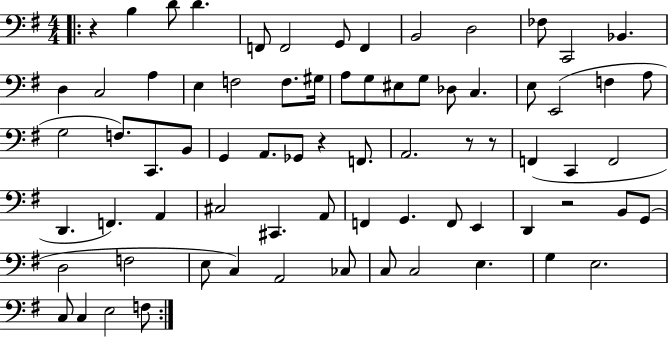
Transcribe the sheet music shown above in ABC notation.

X:1
T:
M:4/4
L:1/8
K:G clef=bass
|: z2 B,2 D D3 | =F,, =F,,4 G,, =F,,2 | B,,4 D,4 | _F, C,,4 _B,,3 |
D,2 C,4 A,2 | E,2 =F,4 =F,3/2 ^G,/2 | A, G, ^E, G, _D, C,3 | E, (E,,4 =F,2 A, |
G,4 =F,3/2) C,,3/2 B,, | G,,2 A,,3/2 _G,, z2 =F,,3/2 | A,,6 z z | (=F,,2 C,,2 =F,,4 |
D,,3 =F,,3) A,,2 | ^C,4 ^C,,3 A,, | =F,,2 G,,3 =F,, E,,2 | D,,2 z4 B,, (G,, |
D,4 =F,4 | E, C,2) A,,4 _C, | C, C,4 E,3 | G,2 E,6 |
C, C,2 E,4 =F, :|